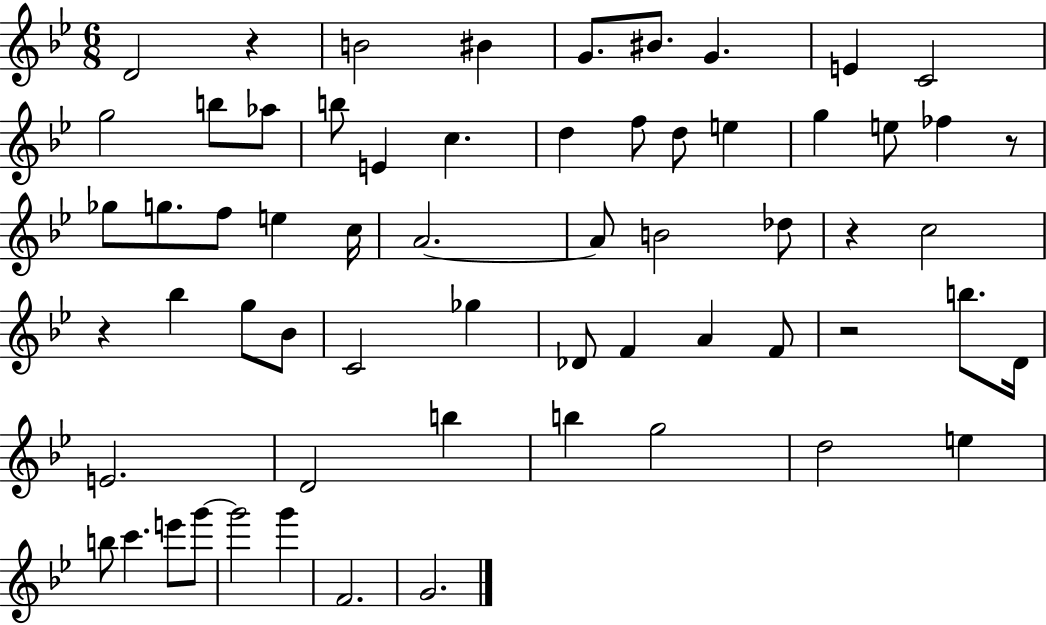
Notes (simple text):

D4/h R/q B4/h B#4/q G4/e. B#4/e. G4/q. E4/q C4/h G5/h B5/e Ab5/e B5/e E4/q C5/q. D5/q F5/e D5/e E5/q G5/q E5/e Fb5/q R/e Gb5/e G5/e. F5/e E5/q C5/s A4/h. A4/e B4/h Db5/e R/q C5/h R/q Bb5/q G5/e Bb4/e C4/h Gb5/q Db4/e F4/q A4/q F4/e R/h B5/e. D4/s E4/h. D4/h B5/q B5/q G5/h D5/h E5/q B5/e C6/q. E6/e G6/e G6/h G6/q F4/h. G4/h.